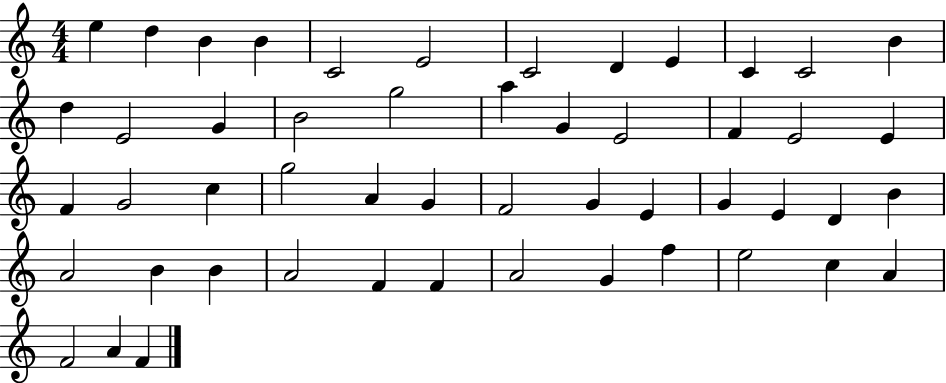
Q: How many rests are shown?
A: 0